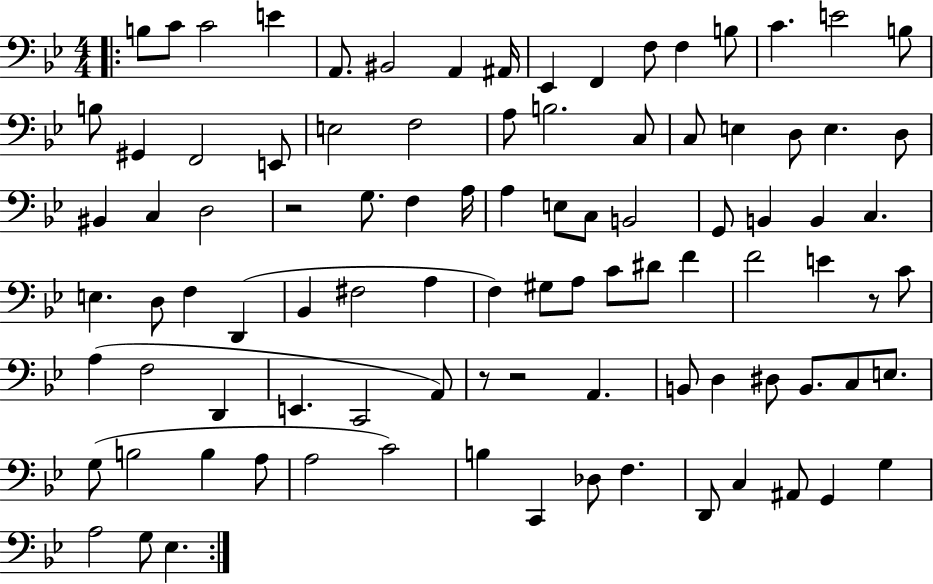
B3/e C4/e C4/h E4/q A2/e. B#2/h A2/q A#2/s Eb2/q F2/q F3/e F3/q B3/e C4/q. E4/h B3/e B3/e G#2/q F2/h E2/e E3/h F3/h A3/e B3/h. C3/e C3/e E3/q D3/e E3/q. D3/e B#2/q C3/q D3/h R/h G3/e. F3/q A3/s A3/q E3/e C3/e B2/h G2/e B2/q B2/q C3/q. E3/q. D3/e F3/q D2/q Bb2/q F#3/h A3/q F3/q G#3/e A3/e C4/e D#4/e F4/q F4/h E4/q R/e C4/e A3/q F3/h D2/q E2/q. C2/h A2/e R/e R/h A2/q. B2/e D3/q D#3/e B2/e. C3/e E3/e. G3/e B3/h B3/q A3/e A3/h C4/h B3/q C2/q Db3/e F3/q. D2/e C3/q A#2/e G2/q G3/q A3/h G3/e Eb3/q.